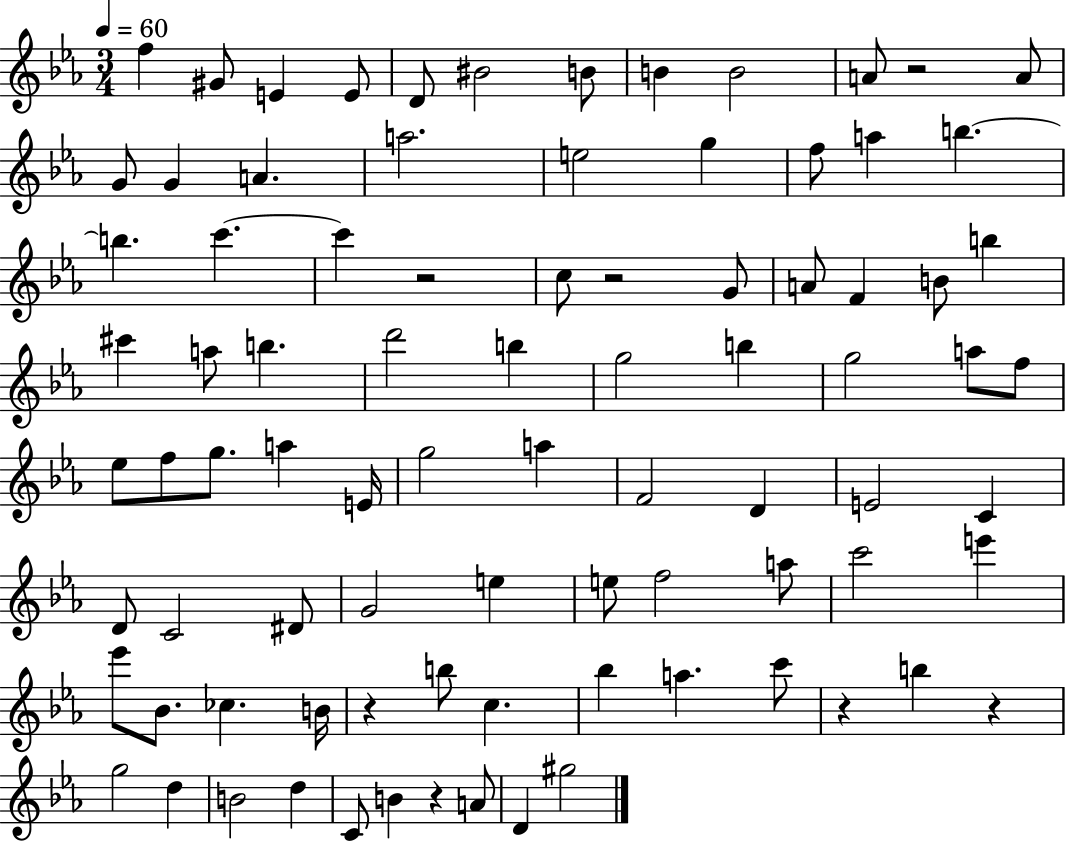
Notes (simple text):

F5/q G#4/e E4/q E4/e D4/e B#4/h B4/e B4/q B4/h A4/e R/h A4/e G4/e G4/q A4/q. A5/h. E5/h G5/q F5/e A5/q B5/q. B5/q. C6/q. C6/q R/h C5/e R/h G4/e A4/e F4/q B4/e B5/q C#6/q A5/e B5/q. D6/h B5/q G5/h B5/q G5/h A5/e F5/e Eb5/e F5/e G5/e. A5/q E4/s G5/h A5/q F4/h D4/q E4/h C4/q D4/e C4/h D#4/e G4/h E5/q E5/e F5/h A5/e C6/h E6/q Eb6/e Bb4/e. Cb5/q. B4/s R/q B5/e C5/q. Bb5/q A5/q. C6/e R/q B5/q R/q G5/h D5/q B4/h D5/q C4/e B4/q R/q A4/e D4/q G#5/h